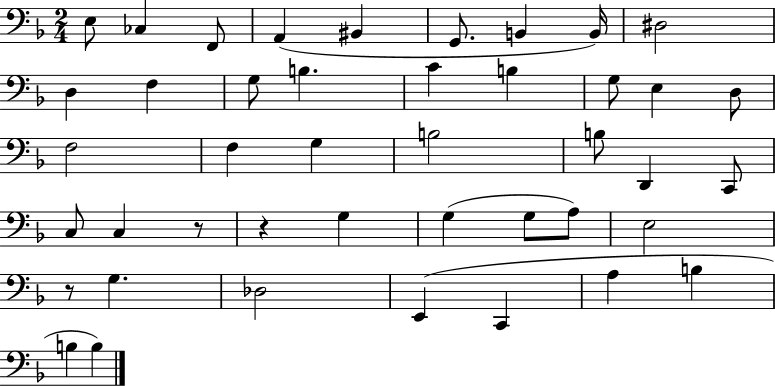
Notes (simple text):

E3/e Cb3/q F2/e A2/q B#2/q G2/e. B2/q B2/s D#3/h D3/q F3/q G3/e B3/q. C4/q B3/q G3/e E3/q D3/e F3/h F3/q G3/q B3/h B3/e D2/q C2/e C3/e C3/q R/e R/q G3/q G3/q G3/e A3/e E3/h R/e G3/q. Db3/h E2/q C2/q A3/q B3/q B3/q B3/q